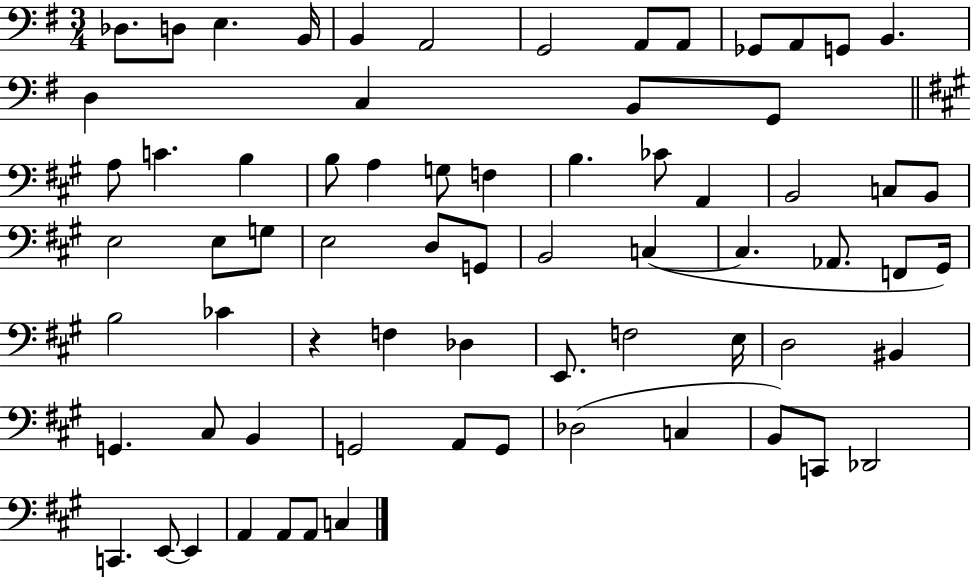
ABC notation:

X:1
T:
M:3/4
L:1/8
K:G clef=bass
_D,3/2 =D, E,3 B,,/2 | B,,2 A,,4 | G,,4 A,, A,, | _G,, A,, =G,, B,,3 |
D,2 C,2 B,, G,, ||
K:A clef=bass
A, =C3 B,2 | B, A,2 =G, =F,2 | B,3 _C A,,2 | B,,4 =C, B,, |
E,4 E, =G, | E,4 D, =G,, | B,,4 (=C,2- | =C,3 _A,,3/2 =F,, G,,/2) |
B,4 _C2 | z2 =F,2 _D,2 | E,,3/2 =F,4 E,/2 | D,4 ^B,,2 |
=G,,3 C, B,,2 | =G,,4 A,, =G,, | (_D,4 =C,2 | B,,) =C,, _D,,4 |
=C,,3 E,,- E,,2 | A,,2 A,, A,, =C,2 |]